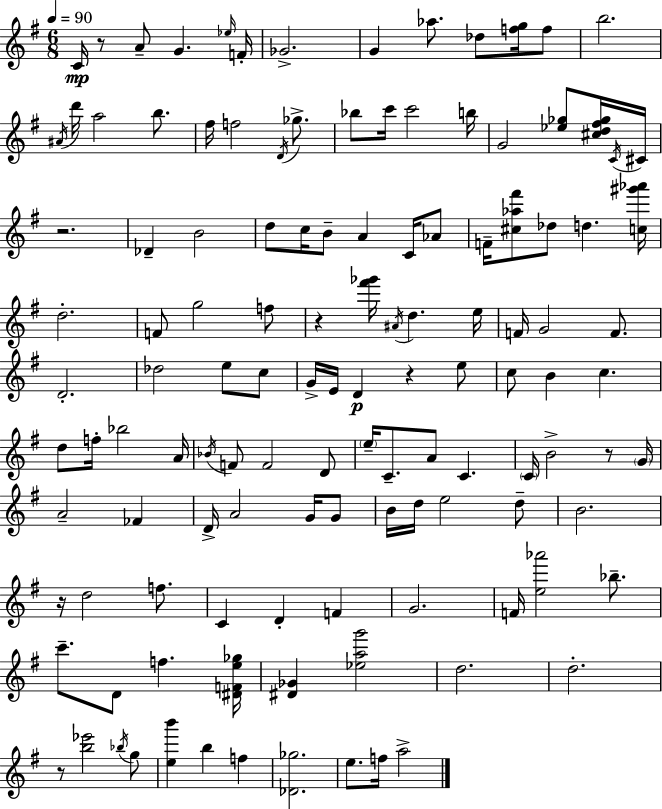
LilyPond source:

{
  \clef treble
  \numericTimeSignature
  \time 6/8
  \key g \major
  \tempo 4 = 90
  c'16\mp r8 a'8-- g'4. \grace { ees''16 } f'16-. | ges'2.-> | g'4 aes''8. des''8 <f'' g''>16 f''8 | b''2. | \break \acciaccatura { ais'16 } d'''16 a''2 b''8. | fis''16 f''2 \acciaccatura { d'16 } ges''8.-> | bes''8 c'''16 c'''2 b''16 | g'2 <ees'' ges''>8 <cis'' d'' fis'' ges''>16 \acciaccatura { c'16 } cis'16 | \break r2. | des'4-- b'2 | d''8 c''16 b'8-- a'4 c'16 aes'8 | f'16-- <cis'' aes'' fis'''>8 des''8 d''4. <c'' gis''' aes'''>16 | \break d''2.-. | f'8 g''2 f''8 | r4 <fis''' ges'''>16 \acciaccatura { ais'16 } d''4. e''16 | f'16 g'2 f'8. | \break d'2.-. | des''2 e''8 c''8 | g'16-> e'16 d'4\p r4 e''8 | c''8 b'4 c''4. | \break d''8 f''16-. bes''2 a'16 | \acciaccatura { bes'16 } f'8 f'2 d'8 | \parenthesize e''16-- c'8.-- a'8 c'4. | \parenthesize c'16 b'2-> r8 \parenthesize g'16 | \break a'2-- fes'4 | d'16-> a'2 g'16 g'8 | b'16 d''16 e''2 d''8-- | b'2. | \break r16 d''2 f''8. | c'4 d'4-. f'4 | g'2. | f'16 <e'' aes'''>2 bes''8.-- | \break c'''8.-- d'8 f''4. <dis' f' e'' ges''>16 | <dis' ges'>4 <ees'' a'' g'''>2 | d''2. | d''2.-. | \break r8 <b'' ees'''>2 \acciaccatura { bes''16 } g''8 | <e'' b'''>4 b''4 f''4 | <des' ges''>2. | e''8. f''16 a''2-> | \break \bar "|."
}